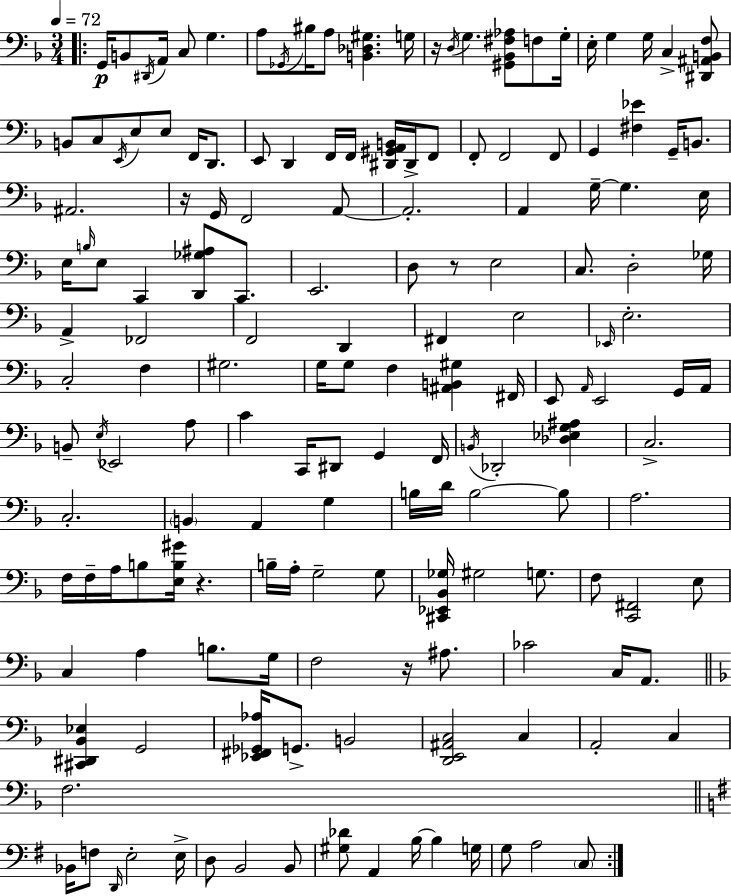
{
  \clef bass
  \numericTimeSignature
  \time 3/4
  \key f \major
  \tempo 4 = 72
  \repeat volta 2 { \bar ".|:" g,16\p b,8 \acciaccatura { dis,16 } a,16 c8 g4. | a8 \acciaccatura { ges,16 } bis16 a8 <b, des gis>4. g16 | r16 \acciaccatura { d16 } g4. <gis, bes, fis aes>8 f8 g16-. | e16-. g4 g16 c4-> <dis, ais, b, f>8 | \break b,8 c8 \acciaccatura { e,16 } e8 e8 f,16 d,8. | e,8 d,4 f,16 f,16 <dis, gis, a, b,>16 dis,16-> f,8 | f,8-. f,2 f,8 | g,4 <fis ees'>4 g,16-- b,8. | \break ais,2. | r16 g,16 f,2 a,8~ | a,2.-. | a,4 g16--~ g4. e16 | \break e16 \grace { b16 } e8 c,4 <d, ges ais>8 c,8. | e,2. | d8 r8 e2 | c8. d2-. ges16 | \break a,4-> fes,2 | f,2 d,4 | fis,4 e2 | \grace { ees,16 } e2.-. | \break c2-. f4 | gis2. | g16 g8 f4 <ais, b, gis>4 fis,16 | e,8 \grace { a,16 } e,2 g,16 a,16 | \break b,8-- \acciaccatura { e16 } ees,2 a8 | c'4 c,16 dis,8 g,4 f,16 | \acciaccatura { b,16 } des,2-. <des ees g ais>4 | c2.-> | \break c2.-. | \parenthesize b,4 a,4 g4 | b16 d'16 b2~ b8 | a2. | \break f16 f16-- a16 b8 <e b gis'>16 r4. | b16-- a16-. g2-- g8 | <cis, ees, bes, ges>16 gis2 g8. | f8 <c, fis,>2 e8 | \break c4 a4 b8. g16 | f2 r16 ais8. | ces'2 c16 a,8. | \bar "||" \break \key f \major <cis, dis, bes, ees>4 g,2 | <ees, fis, ges, aes>16 g,8.-> b,2 | <d, e, ais, c>2 c4 | a,2-. c4 | \break f2. | \bar "||" \break \key g \major bes,16 f8 \grace { d,16 } e2-. e16-> | d8 b,2 b,8 | <gis des'>8 a,4 b16~ b4 g16 | g8 a2 \parenthesize c8 | \break }
}